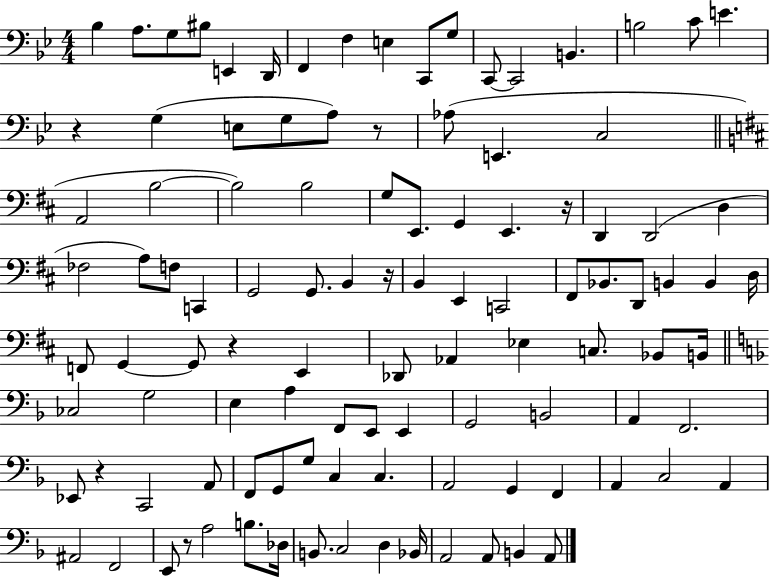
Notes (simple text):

Bb3/q A3/e. G3/e B#3/e E2/q D2/s F2/q F3/q E3/q C2/e G3/e C2/e C2/h B2/q. B3/h C4/e E4/q. R/q G3/q E3/e G3/e A3/e R/e Ab3/e E2/q. C3/h A2/h B3/h B3/h B3/h G3/e E2/e. G2/q E2/q. R/s D2/q D2/h D3/q Fb3/h A3/e F3/e C2/q G2/h G2/e. B2/q R/s B2/q E2/q C2/h F#2/e Bb2/e. D2/e B2/q B2/q D3/s F2/e G2/q G2/e R/q E2/q Db2/e Ab2/q Eb3/q C3/e. Bb2/e B2/s Cb3/h G3/h E3/q A3/q F2/e E2/e E2/q G2/h B2/h A2/q F2/h. Eb2/e R/q C2/h A2/e F2/e G2/e G3/e C3/q C3/q. A2/h G2/q F2/q A2/q C3/h A2/q A#2/h F2/h E2/e R/e A3/h B3/e. Db3/s B2/e. C3/h D3/q Bb2/s A2/h A2/e B2/q A2/e